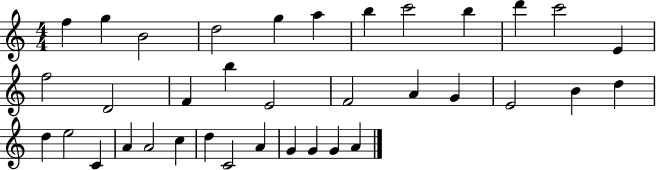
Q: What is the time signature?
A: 4/4